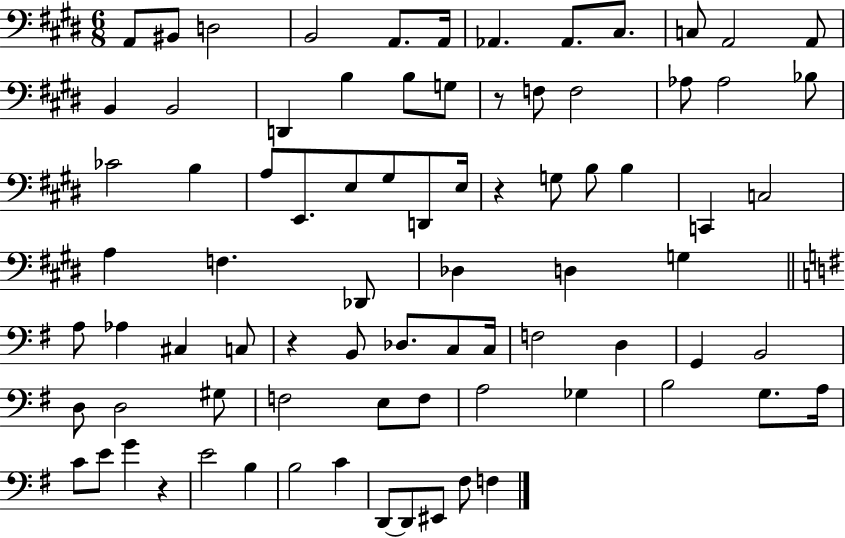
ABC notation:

X:1
T:
M:6/8
L:1/8
K:E clef=bass
A,, ^B,, =D,4 | B,,4 A,,3/2 A,,/2 | _A,,3 _A,,3/2 C,3/2 | =C, A,,4 A,, |
B,,2 B,,4 | =D,,2 B,2 B, =G, | z =F, =F,4 | _A, _A,4 _B, |
_C4 B,2 | A, E,,3/2 E, G, =D,, E,/2 | z2 =G, B, B,2 | =C,,2 =C,4 |
A,2 =F,3 _D,, | _D,2 =D,2 =G,2 ||
K:G clef=bass
A, _A,2 ^C,2 =C, | z2 B,, _D,3/2 C, C,/2 | =F,4 D,2 | G,,2 B,,4 |
D, D,4 ^G, | =F,4 E, =F, | A,4 _G,2 | B,4 G,3/2 A,/2 |
C E G2 z2 | E4 B,2 | B,4 C2 | D,,- D,, ^E,, F, =F,2 |]